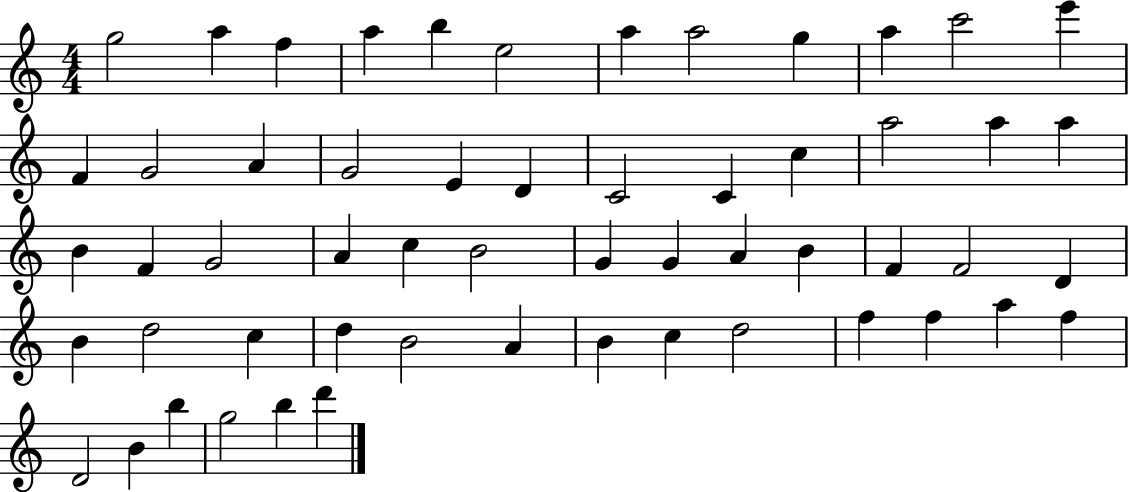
{
  \clef treble
  \numericTimeSignature
  \time 4/4
  \key c \major
  g''2 a''4 f''4 | a''4 b''4 e''2 | a''4 a''2 g''4 | a''4 c'''2 e'''4 | \break f'4 g'2 a'4 | g'2 e'4 d'4 | c'2 c'4 c''4 | a''2 a''4 a''4 | \break b'4 f'4 g'2 | a'4 c''4 b'2 | g'4 g'4 a'4 b'4 | f'4 f'2 d'4 | \break b'4 d''2 c''4 | d''4 b'2 a'4 | b'4 c''4 d''2 | f''4 f''4 a''4 f''4 | \break d'2 b'4 b''4 | g''2 b''4 d'''4 | \bar "|."
}